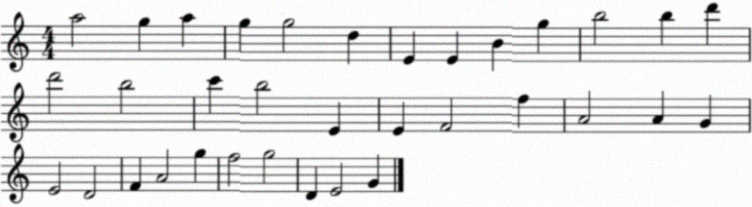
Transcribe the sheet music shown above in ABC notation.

X:1
T:
M:4/4
L:1/8
K:C
a4 g2 a2 | g2 g4 d2 | E2 E2 B2 g2 | b4 b2 d'2 |
d'4 b4 | c'2 b4 E2 | E2 F4 f2 | A4 A2 G2 |
E4 D4 | F2 A4 g2 | f4 g4 | D2 E4 G2 |]